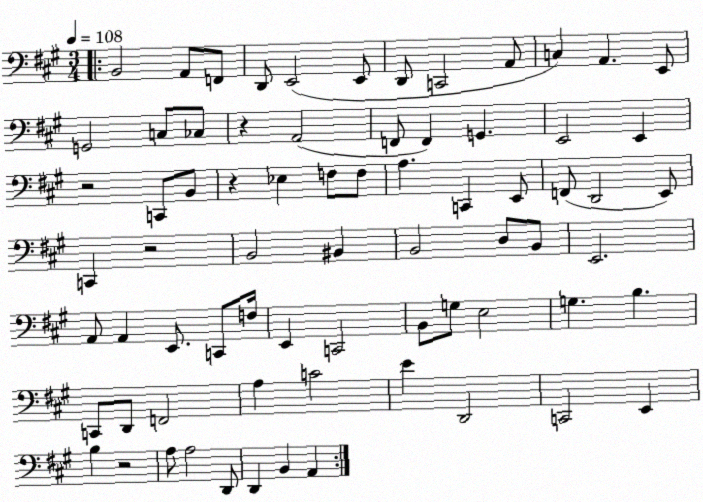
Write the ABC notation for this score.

X:1
T:
M:3/4
L:1/8
Q:1/4=108
K:A clef=bass
|: B,,4 A,, =F,, | D,, (E,,4 E,, | D,, =C,,4 A,, | =C,2) A,,3 E,, |
=G,,4 =C, _C, | z2 (A,,4 | =F,, =F,,2) =G,,3 | E,,4 E,,2 |
z4 =C,, B,, | z2 _E,2 =F, =F, | A,3 =C,,2 E,, | (=F,, D,,4 E,,) |
=C,,2 z4 | B,,4 ^B,,2 | B,,4 D, B,, | E,,6 |
A,, A,,2 E,,3/2 =C,, =F,/2 | E,,2 =C,,4 | B,, =G, E,4 | =G,3 B,3 |
=C,, D,, =F,,4 | A,2 =C4 | E2 D,,4 | =C,,4 E,,2 |
B,2 z4 | A, A,4 D,, | D,,2 B,,2 A,,2 :|